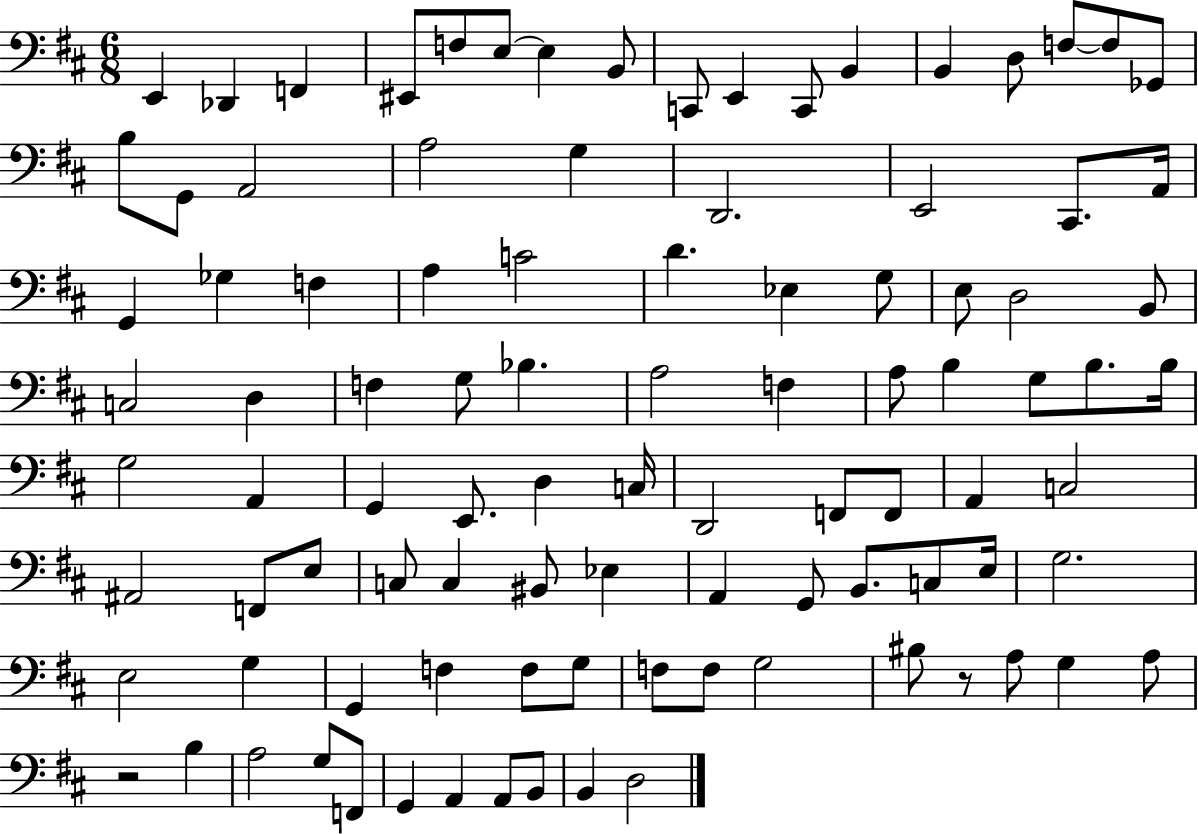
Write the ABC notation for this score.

X:1
T:
M:6/8
L:1/8
K:D clef=bass
E,,2 _D,,2 =F,,2 | ^E,, =F, =E,- =E,2 B,, | =C,, E,,2 =C,, B,,2 | B,,2 D, =F,- =F, _G,, |
B, G,, A,,4 | A,4 G,2 | D,,6 | E,,4 C,,3/2 A,,/2 |
G,,2 _G,2 =F,2 | A,2 =C4 | D3 _E,2 G, | E, D,4 B,, |
=C,4 D,2 | =F,2 G, _B,3 | A,4 =F,2 | A, B,2 G, B,3/2 B,/2 |
G,4 A,,2 | G,,2 E,,3/2 D,2 =C,/2 | D,,4 =F,, =F,, | A,,2 =C,4 |
^A,,4 =F,, E, | =C, =C,2 ^B,, _E,2 | A,,2 G,, B,,3/2 =C, E,/2 | G,6 |
E,4 G,2 | G,,2 =F,2 =F, G, | =F, =F, G,4 | ^B, z A, G,2 A, |
z4 B,2 | A,4 G, =F,, | G,,2 A,,2 A,, B,, | B,,2 D,4 |]